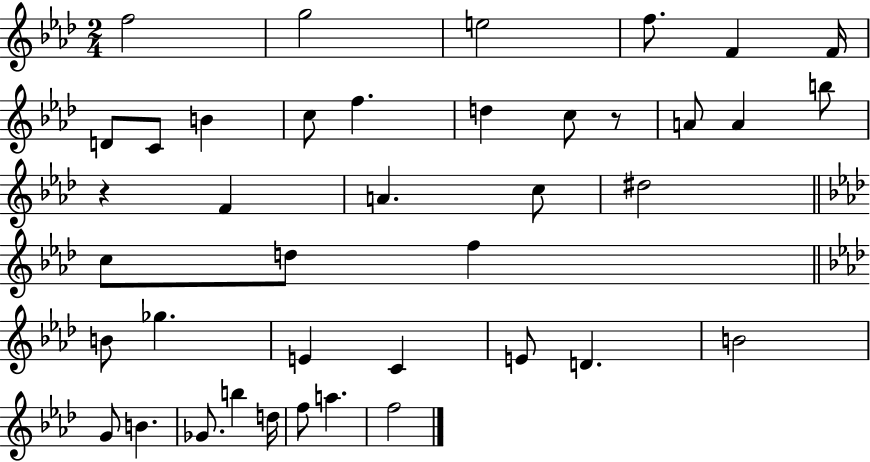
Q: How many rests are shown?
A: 2